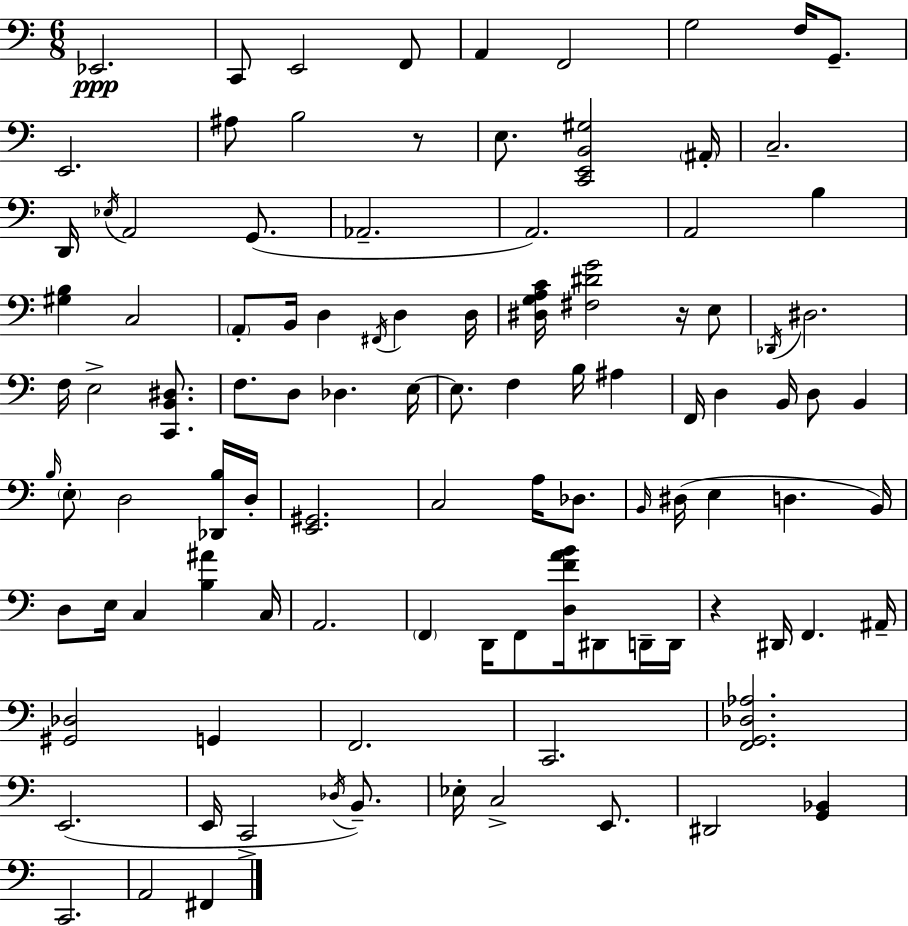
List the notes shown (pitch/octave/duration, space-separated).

Eb2/h. C2/e E2/h F2/e A2/q F2/h G3/h F3/s G2/e. E2/h. A#3/e B3/h R/e E3/e. [C2,E2,B2,G#3]/h A#2/s C3/h. D2/s {Eb3/s} A2/h G2/e. Ab2/h. A2/h. A2/h B3/q [G#3,B3]/q C3/h A2/e B2/s D3/q {F#2/s} D3/q D3/s [D#3,G3,A3,C4]/s [F#3,D#4,G4]/h R/s E3/e {Db2/s} D#3/h. F3/s E3/h [C2,B2,D#3]/e. F3/e. D3/e Db3/q. E3/s E3/e. F3/q B3/s A#3/q F2/s D3/q B2/s D3/e B2/q {B3/s} E3/e D3/h [Db2,B3]/s D3/s [E2,G#2]/h. C3/h A3/s Db3/e. {B2/s} D#3/s E3/q D3/q. B2/s D3/e E3/s C3/q [B3,A#4]/q C3/s A2/h. F2/q D2/s F2/e [D3,F4,A4,B4]/s D#2/e D2/s D2/s R/q D#2/s F2/q. A#2/s [G#2,Db3]/h G2/q F2/h. C2/h. [F2,G2,Db3,Ab3]/h. E2/h. E2/s C2/h {Db3/s} B2/e. Eb3/s C3/h E2/e. D#2/h [G2,Bb2]/q C2/h. A2/h F#2/q